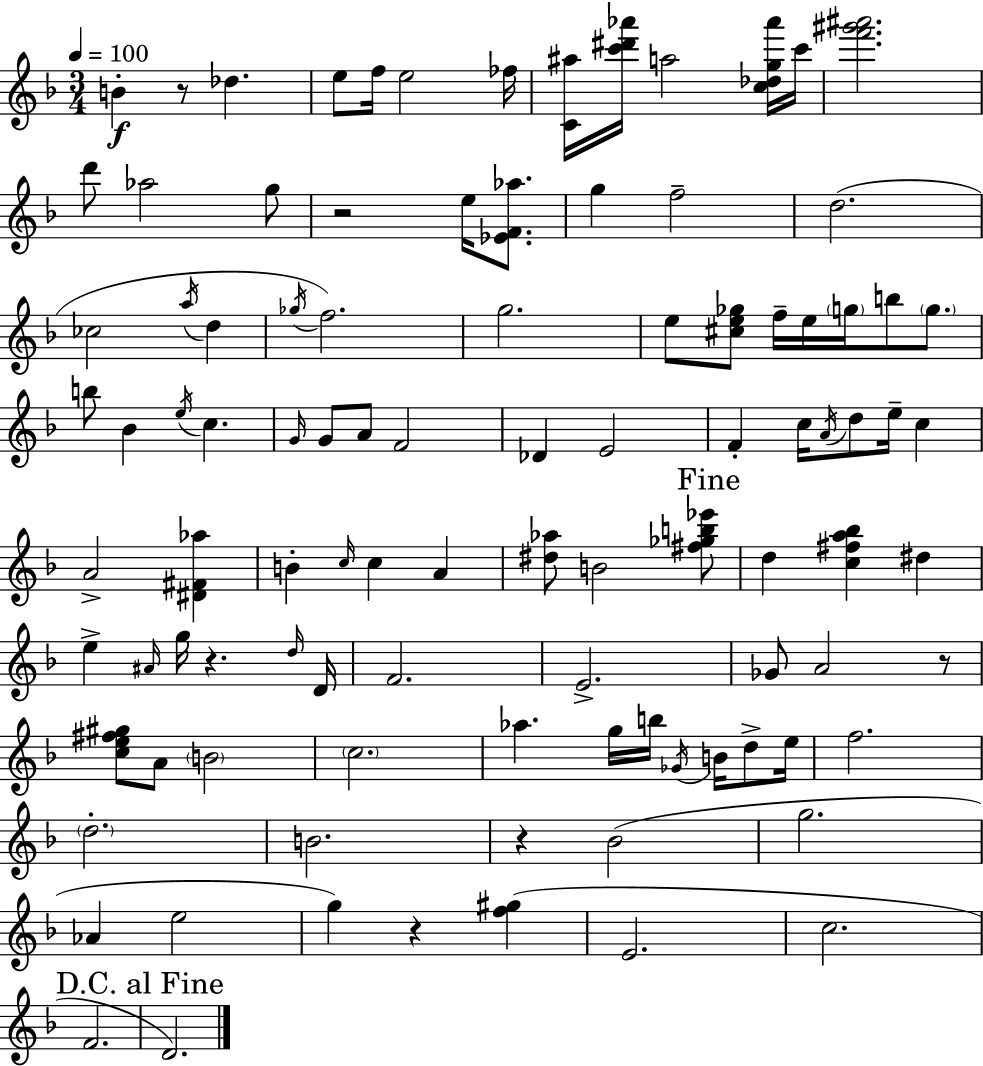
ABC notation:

X:1
T:
M:3/4
L:1/8
Q:1/4=100
K:Dm
!f!.=B2 z _d3 | e f/2 e4 _f/2 | [C^a]/2 [c'^d'_a']/2 =a4 [c_dg_a']/2 c'/2 | [f'^g'^a']6 |
d' _a4 g | z4 e/2 [_EF_a]3/2 | g2 !tenuto!f4 | (d6 |
_c4 {/a/2} d2 | {/_g/2} f6) | g6 | e [^ce_g] !tenuto!f/2 e/2 =g/2 =b =g3/2 |
=b _B2 {/e/2} c3 | {G/2} G A F4 | _D2 E4 | .F2 c/2 {/A/2} d !tenuto!e/2 c2 |
!accent!A4 [^D^F_a]2 | .=B2 {c/2} c2 A2 | [^d_a] =B4 [^f_g=b_e'] "^Fine"| d2 [c^fab]2 ^d2 |
!accent!e2 {^A/2} g/2 z3 {d/2} D/2 | F6 | !accent!E6 | _G A4 z |
[ce^f^g] A =B4 | c6 | _a3 g/2 =b/2 {/_G/2} =B/2 !accent!d e/2 | f6 |
.d6 | =B6 | z2 (B4 | g6 |
_A2 e4 | g2) z2 ([f^g]2 | E6 | c6 |
F6 | D6) "^D.C. al Fine"|]